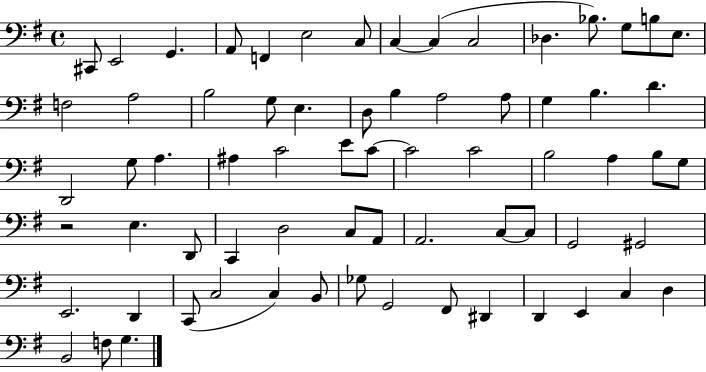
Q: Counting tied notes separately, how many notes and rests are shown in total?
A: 69